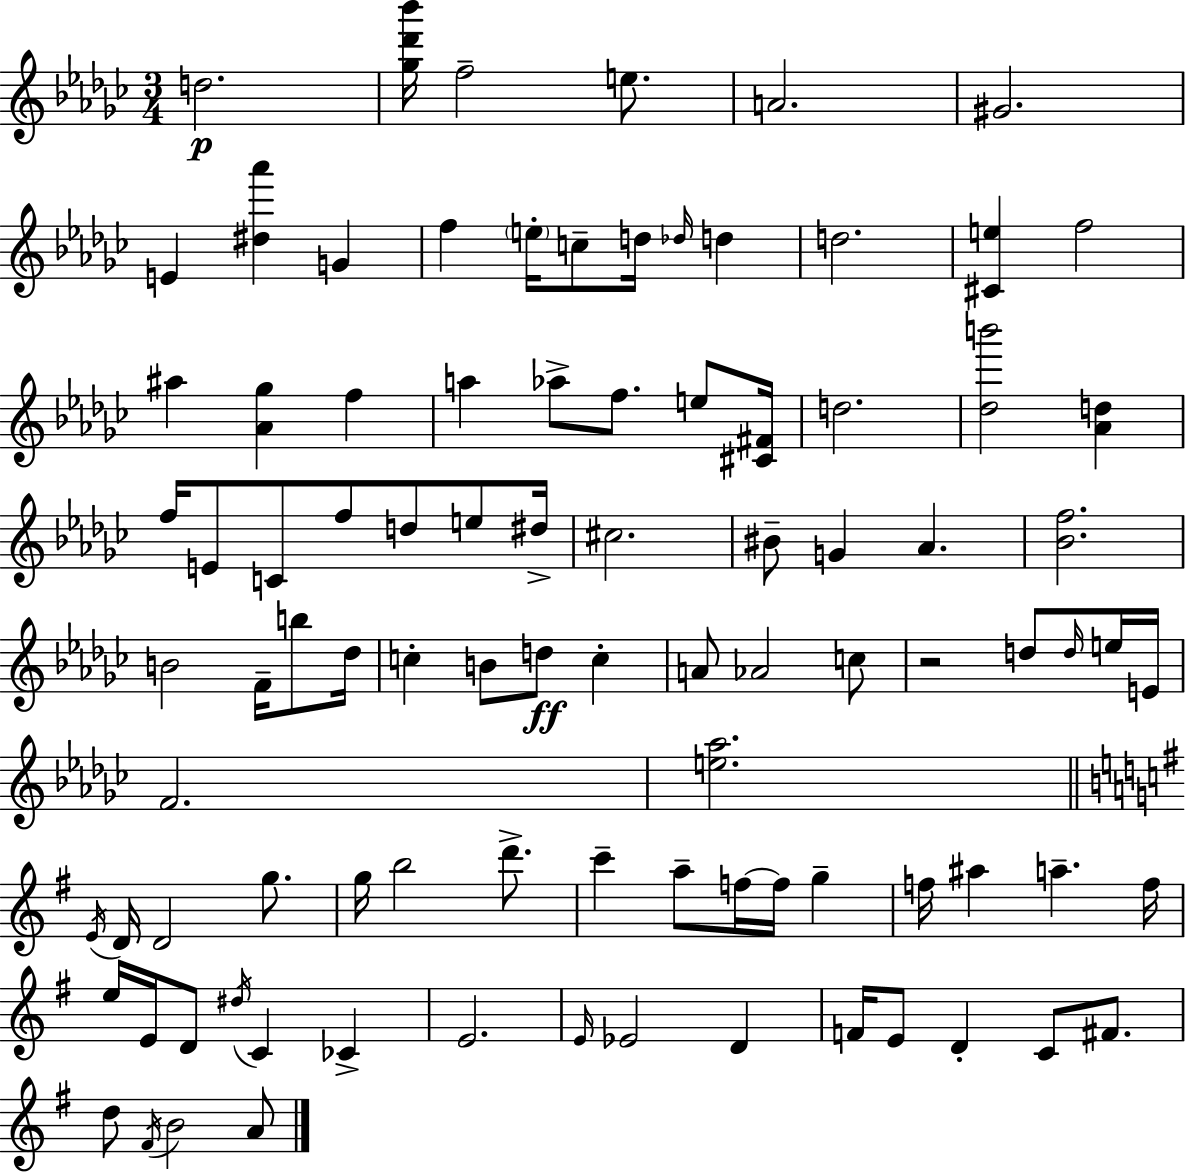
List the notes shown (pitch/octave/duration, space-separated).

D5/h. [Gb5,Db6,Bb6]/s F5/h E5/e. A4/h. G#4/h. E4/q [D#5,Ab6]/q G4/q F5/q E5/s C5/e D5/s {Db5/s} D5/q D5/h. [C#4,E5]/q F5/h A#5/q [Ab4,Gb5]/q F5/q A5/q Ab5/e F5/e. E5/e [C#4,F#4]/s D5/h. [Db5,B6]/h [Ab4,D5]/q F5/s E4/e C4/e F5/e D5/e E5/e D#5/s C#5/h. B#4/e G4/q Ab4/q. [Bb4,F5]/h. B4/h F4/s B5/e Db5/s C5/q B4/e D5/e C5/q A4/e Ab4/h C5/e R/h D5/e {D5/s} E5/s E4/s F4/h. [E5,Ab5]/h. {E4/s} D4/s D4/h G5/e. G5/s B5/h D6/e. C6/q A5/e F5/s F5/s G5/q F5/s A#5/q A5/q. F5/s E5/s E4/s D4/e {D#5/s} C4/q Cb4/q E4/h. {E4/s} Eb4/h D4/q F4/s E4/e D4/q C4/e F#4/e. D5/e {F#4/s} B4/h A4/e